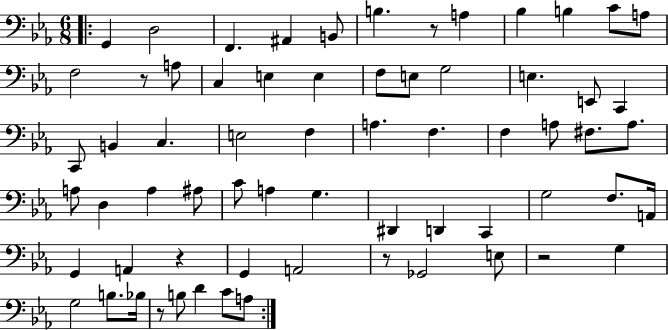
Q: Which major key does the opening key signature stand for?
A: Eb major